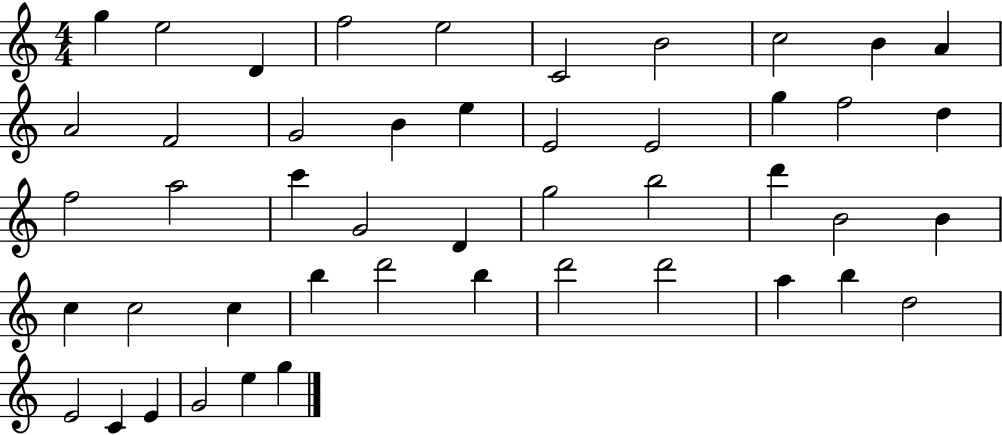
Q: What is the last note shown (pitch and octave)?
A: G5